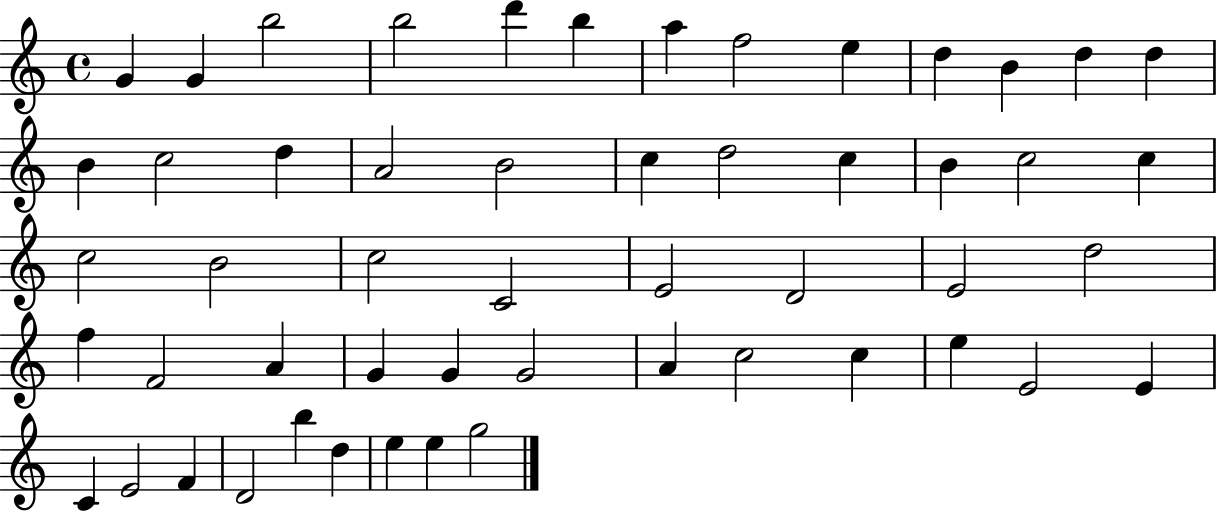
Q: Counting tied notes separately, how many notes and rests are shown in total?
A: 53